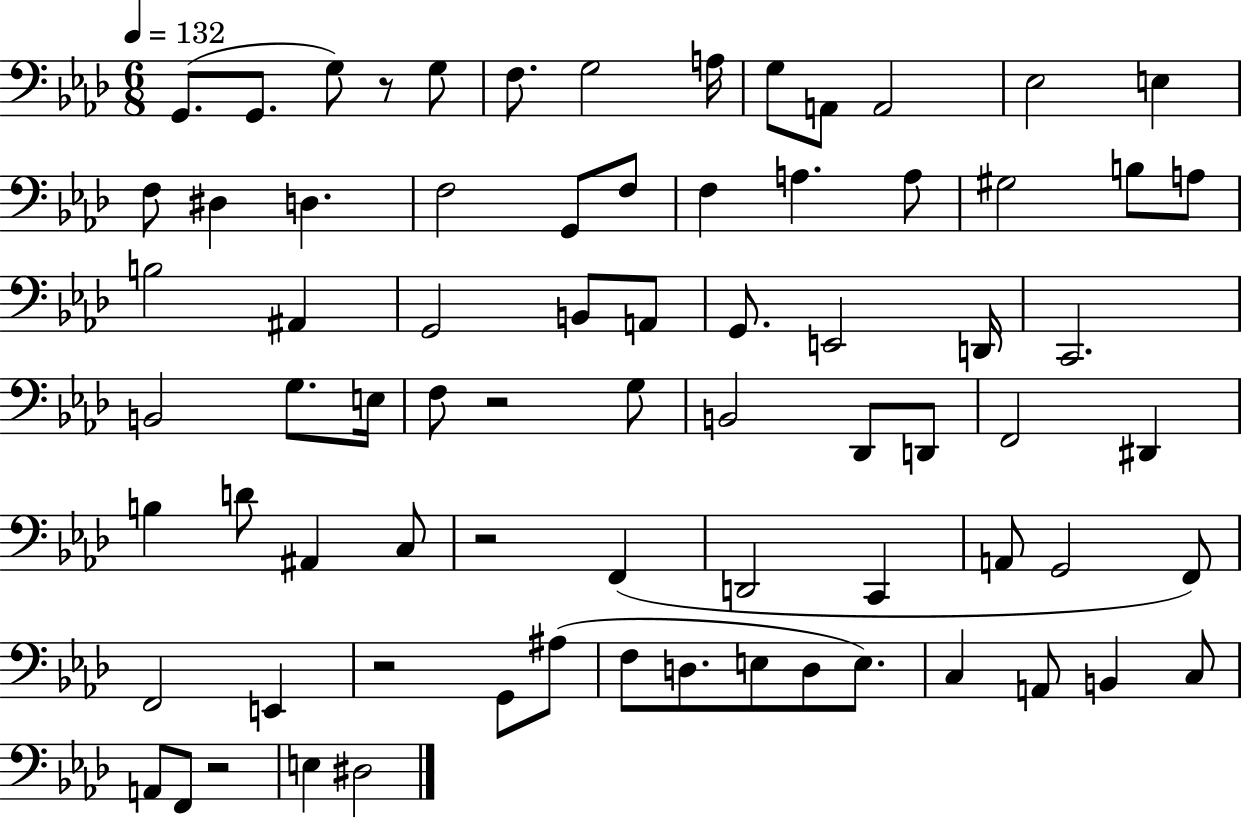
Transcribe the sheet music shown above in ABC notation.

X:1
T:
M:6/8
L:1/8
Q:1/4=132
K:Ab clef=bass
(G,,3/2 G,,3/2 G,) z G, | F,3/2 G,4 =A,/2 | G, =A,, =A,,4 | E,4 =E,2 |
F, ^D,2 =D,3 | F,4 G,, F, | F,2 =A,3 =A, | ^G,4 =B, =A, |
=B,4 ^A,,2 | G,,4 =B,, =A,, | G,,3/2 =E,,4 =D,,/2 | C,,6 |
=B,,4 G,3/2 =E,/2 | F, z4 G, | =B,,4 D,, =D,, | F,,4 ^D,,2 |
=B,2 =D ^A,,2 C, | z4 (F,,2 | =D,,4 C,,2 | =A,, G,,4 F,,) |
F,,4 =E,,2 | z4 G,, (^A, | F, =D,3/2 =E, =D, =E,3/2) | C,2 =A,, =B,,2 C, |
=A,, F,, z4 | =E,2 ^D,4 |]